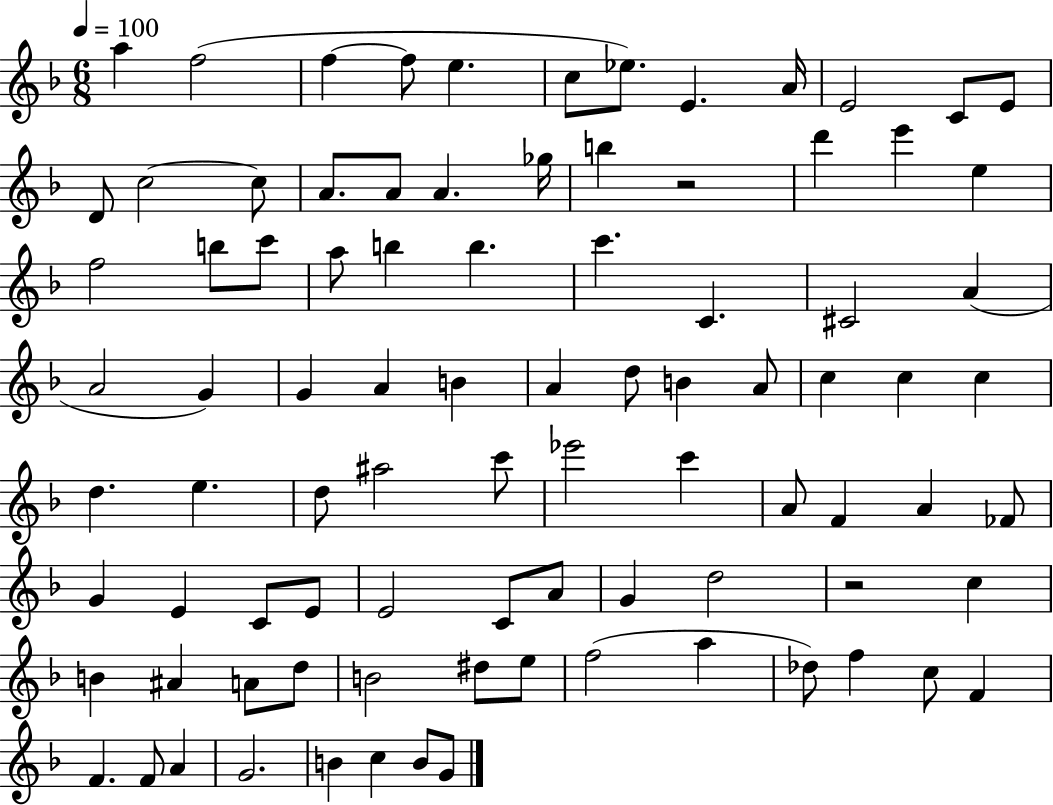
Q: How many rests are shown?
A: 2